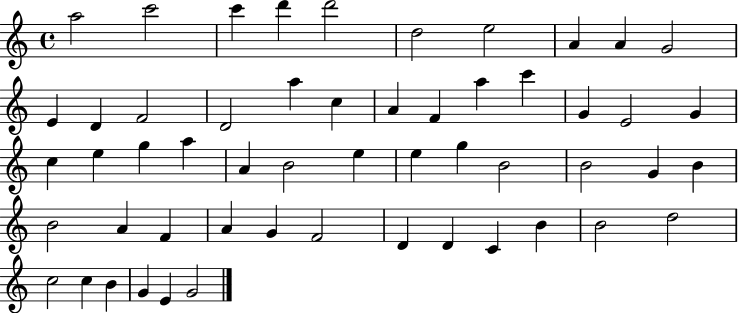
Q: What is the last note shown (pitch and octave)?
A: G4